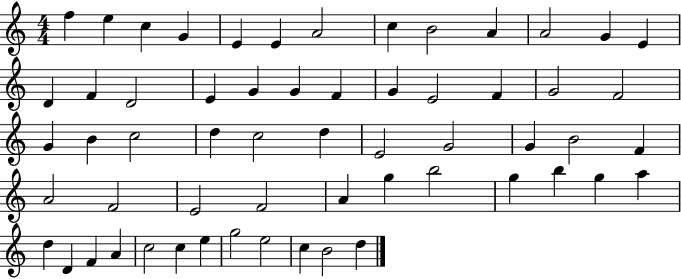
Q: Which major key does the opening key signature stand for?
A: C major